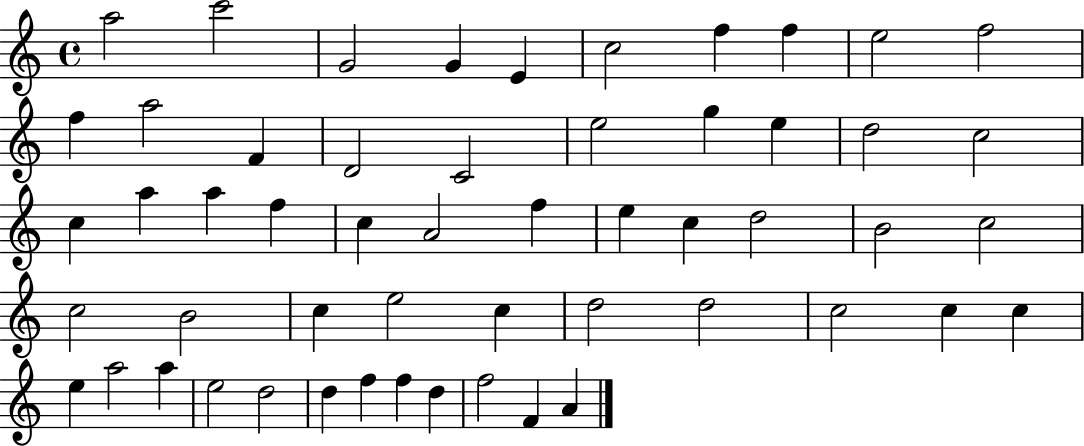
A5/h C6/h G4/h G4/q E4/q C5/h F5/q F5/q E5/h F5/h F5/q A5/h F4/q D4/h C4/h E5/h G5/q E5/q D5/h C5/h C5/q A5/q A5/q F5/q C5/q A4/h F5/q E5/q C5/q D5/h B4/h C5/h C5/h B4/h C5/q E5/h C5/q D5/h D5/h C5/h C5/q C5/q E5/q A5/h A5/q E5/h D5/h D5/q F5/q F5/q D5/q F5/h F4/q A4/q